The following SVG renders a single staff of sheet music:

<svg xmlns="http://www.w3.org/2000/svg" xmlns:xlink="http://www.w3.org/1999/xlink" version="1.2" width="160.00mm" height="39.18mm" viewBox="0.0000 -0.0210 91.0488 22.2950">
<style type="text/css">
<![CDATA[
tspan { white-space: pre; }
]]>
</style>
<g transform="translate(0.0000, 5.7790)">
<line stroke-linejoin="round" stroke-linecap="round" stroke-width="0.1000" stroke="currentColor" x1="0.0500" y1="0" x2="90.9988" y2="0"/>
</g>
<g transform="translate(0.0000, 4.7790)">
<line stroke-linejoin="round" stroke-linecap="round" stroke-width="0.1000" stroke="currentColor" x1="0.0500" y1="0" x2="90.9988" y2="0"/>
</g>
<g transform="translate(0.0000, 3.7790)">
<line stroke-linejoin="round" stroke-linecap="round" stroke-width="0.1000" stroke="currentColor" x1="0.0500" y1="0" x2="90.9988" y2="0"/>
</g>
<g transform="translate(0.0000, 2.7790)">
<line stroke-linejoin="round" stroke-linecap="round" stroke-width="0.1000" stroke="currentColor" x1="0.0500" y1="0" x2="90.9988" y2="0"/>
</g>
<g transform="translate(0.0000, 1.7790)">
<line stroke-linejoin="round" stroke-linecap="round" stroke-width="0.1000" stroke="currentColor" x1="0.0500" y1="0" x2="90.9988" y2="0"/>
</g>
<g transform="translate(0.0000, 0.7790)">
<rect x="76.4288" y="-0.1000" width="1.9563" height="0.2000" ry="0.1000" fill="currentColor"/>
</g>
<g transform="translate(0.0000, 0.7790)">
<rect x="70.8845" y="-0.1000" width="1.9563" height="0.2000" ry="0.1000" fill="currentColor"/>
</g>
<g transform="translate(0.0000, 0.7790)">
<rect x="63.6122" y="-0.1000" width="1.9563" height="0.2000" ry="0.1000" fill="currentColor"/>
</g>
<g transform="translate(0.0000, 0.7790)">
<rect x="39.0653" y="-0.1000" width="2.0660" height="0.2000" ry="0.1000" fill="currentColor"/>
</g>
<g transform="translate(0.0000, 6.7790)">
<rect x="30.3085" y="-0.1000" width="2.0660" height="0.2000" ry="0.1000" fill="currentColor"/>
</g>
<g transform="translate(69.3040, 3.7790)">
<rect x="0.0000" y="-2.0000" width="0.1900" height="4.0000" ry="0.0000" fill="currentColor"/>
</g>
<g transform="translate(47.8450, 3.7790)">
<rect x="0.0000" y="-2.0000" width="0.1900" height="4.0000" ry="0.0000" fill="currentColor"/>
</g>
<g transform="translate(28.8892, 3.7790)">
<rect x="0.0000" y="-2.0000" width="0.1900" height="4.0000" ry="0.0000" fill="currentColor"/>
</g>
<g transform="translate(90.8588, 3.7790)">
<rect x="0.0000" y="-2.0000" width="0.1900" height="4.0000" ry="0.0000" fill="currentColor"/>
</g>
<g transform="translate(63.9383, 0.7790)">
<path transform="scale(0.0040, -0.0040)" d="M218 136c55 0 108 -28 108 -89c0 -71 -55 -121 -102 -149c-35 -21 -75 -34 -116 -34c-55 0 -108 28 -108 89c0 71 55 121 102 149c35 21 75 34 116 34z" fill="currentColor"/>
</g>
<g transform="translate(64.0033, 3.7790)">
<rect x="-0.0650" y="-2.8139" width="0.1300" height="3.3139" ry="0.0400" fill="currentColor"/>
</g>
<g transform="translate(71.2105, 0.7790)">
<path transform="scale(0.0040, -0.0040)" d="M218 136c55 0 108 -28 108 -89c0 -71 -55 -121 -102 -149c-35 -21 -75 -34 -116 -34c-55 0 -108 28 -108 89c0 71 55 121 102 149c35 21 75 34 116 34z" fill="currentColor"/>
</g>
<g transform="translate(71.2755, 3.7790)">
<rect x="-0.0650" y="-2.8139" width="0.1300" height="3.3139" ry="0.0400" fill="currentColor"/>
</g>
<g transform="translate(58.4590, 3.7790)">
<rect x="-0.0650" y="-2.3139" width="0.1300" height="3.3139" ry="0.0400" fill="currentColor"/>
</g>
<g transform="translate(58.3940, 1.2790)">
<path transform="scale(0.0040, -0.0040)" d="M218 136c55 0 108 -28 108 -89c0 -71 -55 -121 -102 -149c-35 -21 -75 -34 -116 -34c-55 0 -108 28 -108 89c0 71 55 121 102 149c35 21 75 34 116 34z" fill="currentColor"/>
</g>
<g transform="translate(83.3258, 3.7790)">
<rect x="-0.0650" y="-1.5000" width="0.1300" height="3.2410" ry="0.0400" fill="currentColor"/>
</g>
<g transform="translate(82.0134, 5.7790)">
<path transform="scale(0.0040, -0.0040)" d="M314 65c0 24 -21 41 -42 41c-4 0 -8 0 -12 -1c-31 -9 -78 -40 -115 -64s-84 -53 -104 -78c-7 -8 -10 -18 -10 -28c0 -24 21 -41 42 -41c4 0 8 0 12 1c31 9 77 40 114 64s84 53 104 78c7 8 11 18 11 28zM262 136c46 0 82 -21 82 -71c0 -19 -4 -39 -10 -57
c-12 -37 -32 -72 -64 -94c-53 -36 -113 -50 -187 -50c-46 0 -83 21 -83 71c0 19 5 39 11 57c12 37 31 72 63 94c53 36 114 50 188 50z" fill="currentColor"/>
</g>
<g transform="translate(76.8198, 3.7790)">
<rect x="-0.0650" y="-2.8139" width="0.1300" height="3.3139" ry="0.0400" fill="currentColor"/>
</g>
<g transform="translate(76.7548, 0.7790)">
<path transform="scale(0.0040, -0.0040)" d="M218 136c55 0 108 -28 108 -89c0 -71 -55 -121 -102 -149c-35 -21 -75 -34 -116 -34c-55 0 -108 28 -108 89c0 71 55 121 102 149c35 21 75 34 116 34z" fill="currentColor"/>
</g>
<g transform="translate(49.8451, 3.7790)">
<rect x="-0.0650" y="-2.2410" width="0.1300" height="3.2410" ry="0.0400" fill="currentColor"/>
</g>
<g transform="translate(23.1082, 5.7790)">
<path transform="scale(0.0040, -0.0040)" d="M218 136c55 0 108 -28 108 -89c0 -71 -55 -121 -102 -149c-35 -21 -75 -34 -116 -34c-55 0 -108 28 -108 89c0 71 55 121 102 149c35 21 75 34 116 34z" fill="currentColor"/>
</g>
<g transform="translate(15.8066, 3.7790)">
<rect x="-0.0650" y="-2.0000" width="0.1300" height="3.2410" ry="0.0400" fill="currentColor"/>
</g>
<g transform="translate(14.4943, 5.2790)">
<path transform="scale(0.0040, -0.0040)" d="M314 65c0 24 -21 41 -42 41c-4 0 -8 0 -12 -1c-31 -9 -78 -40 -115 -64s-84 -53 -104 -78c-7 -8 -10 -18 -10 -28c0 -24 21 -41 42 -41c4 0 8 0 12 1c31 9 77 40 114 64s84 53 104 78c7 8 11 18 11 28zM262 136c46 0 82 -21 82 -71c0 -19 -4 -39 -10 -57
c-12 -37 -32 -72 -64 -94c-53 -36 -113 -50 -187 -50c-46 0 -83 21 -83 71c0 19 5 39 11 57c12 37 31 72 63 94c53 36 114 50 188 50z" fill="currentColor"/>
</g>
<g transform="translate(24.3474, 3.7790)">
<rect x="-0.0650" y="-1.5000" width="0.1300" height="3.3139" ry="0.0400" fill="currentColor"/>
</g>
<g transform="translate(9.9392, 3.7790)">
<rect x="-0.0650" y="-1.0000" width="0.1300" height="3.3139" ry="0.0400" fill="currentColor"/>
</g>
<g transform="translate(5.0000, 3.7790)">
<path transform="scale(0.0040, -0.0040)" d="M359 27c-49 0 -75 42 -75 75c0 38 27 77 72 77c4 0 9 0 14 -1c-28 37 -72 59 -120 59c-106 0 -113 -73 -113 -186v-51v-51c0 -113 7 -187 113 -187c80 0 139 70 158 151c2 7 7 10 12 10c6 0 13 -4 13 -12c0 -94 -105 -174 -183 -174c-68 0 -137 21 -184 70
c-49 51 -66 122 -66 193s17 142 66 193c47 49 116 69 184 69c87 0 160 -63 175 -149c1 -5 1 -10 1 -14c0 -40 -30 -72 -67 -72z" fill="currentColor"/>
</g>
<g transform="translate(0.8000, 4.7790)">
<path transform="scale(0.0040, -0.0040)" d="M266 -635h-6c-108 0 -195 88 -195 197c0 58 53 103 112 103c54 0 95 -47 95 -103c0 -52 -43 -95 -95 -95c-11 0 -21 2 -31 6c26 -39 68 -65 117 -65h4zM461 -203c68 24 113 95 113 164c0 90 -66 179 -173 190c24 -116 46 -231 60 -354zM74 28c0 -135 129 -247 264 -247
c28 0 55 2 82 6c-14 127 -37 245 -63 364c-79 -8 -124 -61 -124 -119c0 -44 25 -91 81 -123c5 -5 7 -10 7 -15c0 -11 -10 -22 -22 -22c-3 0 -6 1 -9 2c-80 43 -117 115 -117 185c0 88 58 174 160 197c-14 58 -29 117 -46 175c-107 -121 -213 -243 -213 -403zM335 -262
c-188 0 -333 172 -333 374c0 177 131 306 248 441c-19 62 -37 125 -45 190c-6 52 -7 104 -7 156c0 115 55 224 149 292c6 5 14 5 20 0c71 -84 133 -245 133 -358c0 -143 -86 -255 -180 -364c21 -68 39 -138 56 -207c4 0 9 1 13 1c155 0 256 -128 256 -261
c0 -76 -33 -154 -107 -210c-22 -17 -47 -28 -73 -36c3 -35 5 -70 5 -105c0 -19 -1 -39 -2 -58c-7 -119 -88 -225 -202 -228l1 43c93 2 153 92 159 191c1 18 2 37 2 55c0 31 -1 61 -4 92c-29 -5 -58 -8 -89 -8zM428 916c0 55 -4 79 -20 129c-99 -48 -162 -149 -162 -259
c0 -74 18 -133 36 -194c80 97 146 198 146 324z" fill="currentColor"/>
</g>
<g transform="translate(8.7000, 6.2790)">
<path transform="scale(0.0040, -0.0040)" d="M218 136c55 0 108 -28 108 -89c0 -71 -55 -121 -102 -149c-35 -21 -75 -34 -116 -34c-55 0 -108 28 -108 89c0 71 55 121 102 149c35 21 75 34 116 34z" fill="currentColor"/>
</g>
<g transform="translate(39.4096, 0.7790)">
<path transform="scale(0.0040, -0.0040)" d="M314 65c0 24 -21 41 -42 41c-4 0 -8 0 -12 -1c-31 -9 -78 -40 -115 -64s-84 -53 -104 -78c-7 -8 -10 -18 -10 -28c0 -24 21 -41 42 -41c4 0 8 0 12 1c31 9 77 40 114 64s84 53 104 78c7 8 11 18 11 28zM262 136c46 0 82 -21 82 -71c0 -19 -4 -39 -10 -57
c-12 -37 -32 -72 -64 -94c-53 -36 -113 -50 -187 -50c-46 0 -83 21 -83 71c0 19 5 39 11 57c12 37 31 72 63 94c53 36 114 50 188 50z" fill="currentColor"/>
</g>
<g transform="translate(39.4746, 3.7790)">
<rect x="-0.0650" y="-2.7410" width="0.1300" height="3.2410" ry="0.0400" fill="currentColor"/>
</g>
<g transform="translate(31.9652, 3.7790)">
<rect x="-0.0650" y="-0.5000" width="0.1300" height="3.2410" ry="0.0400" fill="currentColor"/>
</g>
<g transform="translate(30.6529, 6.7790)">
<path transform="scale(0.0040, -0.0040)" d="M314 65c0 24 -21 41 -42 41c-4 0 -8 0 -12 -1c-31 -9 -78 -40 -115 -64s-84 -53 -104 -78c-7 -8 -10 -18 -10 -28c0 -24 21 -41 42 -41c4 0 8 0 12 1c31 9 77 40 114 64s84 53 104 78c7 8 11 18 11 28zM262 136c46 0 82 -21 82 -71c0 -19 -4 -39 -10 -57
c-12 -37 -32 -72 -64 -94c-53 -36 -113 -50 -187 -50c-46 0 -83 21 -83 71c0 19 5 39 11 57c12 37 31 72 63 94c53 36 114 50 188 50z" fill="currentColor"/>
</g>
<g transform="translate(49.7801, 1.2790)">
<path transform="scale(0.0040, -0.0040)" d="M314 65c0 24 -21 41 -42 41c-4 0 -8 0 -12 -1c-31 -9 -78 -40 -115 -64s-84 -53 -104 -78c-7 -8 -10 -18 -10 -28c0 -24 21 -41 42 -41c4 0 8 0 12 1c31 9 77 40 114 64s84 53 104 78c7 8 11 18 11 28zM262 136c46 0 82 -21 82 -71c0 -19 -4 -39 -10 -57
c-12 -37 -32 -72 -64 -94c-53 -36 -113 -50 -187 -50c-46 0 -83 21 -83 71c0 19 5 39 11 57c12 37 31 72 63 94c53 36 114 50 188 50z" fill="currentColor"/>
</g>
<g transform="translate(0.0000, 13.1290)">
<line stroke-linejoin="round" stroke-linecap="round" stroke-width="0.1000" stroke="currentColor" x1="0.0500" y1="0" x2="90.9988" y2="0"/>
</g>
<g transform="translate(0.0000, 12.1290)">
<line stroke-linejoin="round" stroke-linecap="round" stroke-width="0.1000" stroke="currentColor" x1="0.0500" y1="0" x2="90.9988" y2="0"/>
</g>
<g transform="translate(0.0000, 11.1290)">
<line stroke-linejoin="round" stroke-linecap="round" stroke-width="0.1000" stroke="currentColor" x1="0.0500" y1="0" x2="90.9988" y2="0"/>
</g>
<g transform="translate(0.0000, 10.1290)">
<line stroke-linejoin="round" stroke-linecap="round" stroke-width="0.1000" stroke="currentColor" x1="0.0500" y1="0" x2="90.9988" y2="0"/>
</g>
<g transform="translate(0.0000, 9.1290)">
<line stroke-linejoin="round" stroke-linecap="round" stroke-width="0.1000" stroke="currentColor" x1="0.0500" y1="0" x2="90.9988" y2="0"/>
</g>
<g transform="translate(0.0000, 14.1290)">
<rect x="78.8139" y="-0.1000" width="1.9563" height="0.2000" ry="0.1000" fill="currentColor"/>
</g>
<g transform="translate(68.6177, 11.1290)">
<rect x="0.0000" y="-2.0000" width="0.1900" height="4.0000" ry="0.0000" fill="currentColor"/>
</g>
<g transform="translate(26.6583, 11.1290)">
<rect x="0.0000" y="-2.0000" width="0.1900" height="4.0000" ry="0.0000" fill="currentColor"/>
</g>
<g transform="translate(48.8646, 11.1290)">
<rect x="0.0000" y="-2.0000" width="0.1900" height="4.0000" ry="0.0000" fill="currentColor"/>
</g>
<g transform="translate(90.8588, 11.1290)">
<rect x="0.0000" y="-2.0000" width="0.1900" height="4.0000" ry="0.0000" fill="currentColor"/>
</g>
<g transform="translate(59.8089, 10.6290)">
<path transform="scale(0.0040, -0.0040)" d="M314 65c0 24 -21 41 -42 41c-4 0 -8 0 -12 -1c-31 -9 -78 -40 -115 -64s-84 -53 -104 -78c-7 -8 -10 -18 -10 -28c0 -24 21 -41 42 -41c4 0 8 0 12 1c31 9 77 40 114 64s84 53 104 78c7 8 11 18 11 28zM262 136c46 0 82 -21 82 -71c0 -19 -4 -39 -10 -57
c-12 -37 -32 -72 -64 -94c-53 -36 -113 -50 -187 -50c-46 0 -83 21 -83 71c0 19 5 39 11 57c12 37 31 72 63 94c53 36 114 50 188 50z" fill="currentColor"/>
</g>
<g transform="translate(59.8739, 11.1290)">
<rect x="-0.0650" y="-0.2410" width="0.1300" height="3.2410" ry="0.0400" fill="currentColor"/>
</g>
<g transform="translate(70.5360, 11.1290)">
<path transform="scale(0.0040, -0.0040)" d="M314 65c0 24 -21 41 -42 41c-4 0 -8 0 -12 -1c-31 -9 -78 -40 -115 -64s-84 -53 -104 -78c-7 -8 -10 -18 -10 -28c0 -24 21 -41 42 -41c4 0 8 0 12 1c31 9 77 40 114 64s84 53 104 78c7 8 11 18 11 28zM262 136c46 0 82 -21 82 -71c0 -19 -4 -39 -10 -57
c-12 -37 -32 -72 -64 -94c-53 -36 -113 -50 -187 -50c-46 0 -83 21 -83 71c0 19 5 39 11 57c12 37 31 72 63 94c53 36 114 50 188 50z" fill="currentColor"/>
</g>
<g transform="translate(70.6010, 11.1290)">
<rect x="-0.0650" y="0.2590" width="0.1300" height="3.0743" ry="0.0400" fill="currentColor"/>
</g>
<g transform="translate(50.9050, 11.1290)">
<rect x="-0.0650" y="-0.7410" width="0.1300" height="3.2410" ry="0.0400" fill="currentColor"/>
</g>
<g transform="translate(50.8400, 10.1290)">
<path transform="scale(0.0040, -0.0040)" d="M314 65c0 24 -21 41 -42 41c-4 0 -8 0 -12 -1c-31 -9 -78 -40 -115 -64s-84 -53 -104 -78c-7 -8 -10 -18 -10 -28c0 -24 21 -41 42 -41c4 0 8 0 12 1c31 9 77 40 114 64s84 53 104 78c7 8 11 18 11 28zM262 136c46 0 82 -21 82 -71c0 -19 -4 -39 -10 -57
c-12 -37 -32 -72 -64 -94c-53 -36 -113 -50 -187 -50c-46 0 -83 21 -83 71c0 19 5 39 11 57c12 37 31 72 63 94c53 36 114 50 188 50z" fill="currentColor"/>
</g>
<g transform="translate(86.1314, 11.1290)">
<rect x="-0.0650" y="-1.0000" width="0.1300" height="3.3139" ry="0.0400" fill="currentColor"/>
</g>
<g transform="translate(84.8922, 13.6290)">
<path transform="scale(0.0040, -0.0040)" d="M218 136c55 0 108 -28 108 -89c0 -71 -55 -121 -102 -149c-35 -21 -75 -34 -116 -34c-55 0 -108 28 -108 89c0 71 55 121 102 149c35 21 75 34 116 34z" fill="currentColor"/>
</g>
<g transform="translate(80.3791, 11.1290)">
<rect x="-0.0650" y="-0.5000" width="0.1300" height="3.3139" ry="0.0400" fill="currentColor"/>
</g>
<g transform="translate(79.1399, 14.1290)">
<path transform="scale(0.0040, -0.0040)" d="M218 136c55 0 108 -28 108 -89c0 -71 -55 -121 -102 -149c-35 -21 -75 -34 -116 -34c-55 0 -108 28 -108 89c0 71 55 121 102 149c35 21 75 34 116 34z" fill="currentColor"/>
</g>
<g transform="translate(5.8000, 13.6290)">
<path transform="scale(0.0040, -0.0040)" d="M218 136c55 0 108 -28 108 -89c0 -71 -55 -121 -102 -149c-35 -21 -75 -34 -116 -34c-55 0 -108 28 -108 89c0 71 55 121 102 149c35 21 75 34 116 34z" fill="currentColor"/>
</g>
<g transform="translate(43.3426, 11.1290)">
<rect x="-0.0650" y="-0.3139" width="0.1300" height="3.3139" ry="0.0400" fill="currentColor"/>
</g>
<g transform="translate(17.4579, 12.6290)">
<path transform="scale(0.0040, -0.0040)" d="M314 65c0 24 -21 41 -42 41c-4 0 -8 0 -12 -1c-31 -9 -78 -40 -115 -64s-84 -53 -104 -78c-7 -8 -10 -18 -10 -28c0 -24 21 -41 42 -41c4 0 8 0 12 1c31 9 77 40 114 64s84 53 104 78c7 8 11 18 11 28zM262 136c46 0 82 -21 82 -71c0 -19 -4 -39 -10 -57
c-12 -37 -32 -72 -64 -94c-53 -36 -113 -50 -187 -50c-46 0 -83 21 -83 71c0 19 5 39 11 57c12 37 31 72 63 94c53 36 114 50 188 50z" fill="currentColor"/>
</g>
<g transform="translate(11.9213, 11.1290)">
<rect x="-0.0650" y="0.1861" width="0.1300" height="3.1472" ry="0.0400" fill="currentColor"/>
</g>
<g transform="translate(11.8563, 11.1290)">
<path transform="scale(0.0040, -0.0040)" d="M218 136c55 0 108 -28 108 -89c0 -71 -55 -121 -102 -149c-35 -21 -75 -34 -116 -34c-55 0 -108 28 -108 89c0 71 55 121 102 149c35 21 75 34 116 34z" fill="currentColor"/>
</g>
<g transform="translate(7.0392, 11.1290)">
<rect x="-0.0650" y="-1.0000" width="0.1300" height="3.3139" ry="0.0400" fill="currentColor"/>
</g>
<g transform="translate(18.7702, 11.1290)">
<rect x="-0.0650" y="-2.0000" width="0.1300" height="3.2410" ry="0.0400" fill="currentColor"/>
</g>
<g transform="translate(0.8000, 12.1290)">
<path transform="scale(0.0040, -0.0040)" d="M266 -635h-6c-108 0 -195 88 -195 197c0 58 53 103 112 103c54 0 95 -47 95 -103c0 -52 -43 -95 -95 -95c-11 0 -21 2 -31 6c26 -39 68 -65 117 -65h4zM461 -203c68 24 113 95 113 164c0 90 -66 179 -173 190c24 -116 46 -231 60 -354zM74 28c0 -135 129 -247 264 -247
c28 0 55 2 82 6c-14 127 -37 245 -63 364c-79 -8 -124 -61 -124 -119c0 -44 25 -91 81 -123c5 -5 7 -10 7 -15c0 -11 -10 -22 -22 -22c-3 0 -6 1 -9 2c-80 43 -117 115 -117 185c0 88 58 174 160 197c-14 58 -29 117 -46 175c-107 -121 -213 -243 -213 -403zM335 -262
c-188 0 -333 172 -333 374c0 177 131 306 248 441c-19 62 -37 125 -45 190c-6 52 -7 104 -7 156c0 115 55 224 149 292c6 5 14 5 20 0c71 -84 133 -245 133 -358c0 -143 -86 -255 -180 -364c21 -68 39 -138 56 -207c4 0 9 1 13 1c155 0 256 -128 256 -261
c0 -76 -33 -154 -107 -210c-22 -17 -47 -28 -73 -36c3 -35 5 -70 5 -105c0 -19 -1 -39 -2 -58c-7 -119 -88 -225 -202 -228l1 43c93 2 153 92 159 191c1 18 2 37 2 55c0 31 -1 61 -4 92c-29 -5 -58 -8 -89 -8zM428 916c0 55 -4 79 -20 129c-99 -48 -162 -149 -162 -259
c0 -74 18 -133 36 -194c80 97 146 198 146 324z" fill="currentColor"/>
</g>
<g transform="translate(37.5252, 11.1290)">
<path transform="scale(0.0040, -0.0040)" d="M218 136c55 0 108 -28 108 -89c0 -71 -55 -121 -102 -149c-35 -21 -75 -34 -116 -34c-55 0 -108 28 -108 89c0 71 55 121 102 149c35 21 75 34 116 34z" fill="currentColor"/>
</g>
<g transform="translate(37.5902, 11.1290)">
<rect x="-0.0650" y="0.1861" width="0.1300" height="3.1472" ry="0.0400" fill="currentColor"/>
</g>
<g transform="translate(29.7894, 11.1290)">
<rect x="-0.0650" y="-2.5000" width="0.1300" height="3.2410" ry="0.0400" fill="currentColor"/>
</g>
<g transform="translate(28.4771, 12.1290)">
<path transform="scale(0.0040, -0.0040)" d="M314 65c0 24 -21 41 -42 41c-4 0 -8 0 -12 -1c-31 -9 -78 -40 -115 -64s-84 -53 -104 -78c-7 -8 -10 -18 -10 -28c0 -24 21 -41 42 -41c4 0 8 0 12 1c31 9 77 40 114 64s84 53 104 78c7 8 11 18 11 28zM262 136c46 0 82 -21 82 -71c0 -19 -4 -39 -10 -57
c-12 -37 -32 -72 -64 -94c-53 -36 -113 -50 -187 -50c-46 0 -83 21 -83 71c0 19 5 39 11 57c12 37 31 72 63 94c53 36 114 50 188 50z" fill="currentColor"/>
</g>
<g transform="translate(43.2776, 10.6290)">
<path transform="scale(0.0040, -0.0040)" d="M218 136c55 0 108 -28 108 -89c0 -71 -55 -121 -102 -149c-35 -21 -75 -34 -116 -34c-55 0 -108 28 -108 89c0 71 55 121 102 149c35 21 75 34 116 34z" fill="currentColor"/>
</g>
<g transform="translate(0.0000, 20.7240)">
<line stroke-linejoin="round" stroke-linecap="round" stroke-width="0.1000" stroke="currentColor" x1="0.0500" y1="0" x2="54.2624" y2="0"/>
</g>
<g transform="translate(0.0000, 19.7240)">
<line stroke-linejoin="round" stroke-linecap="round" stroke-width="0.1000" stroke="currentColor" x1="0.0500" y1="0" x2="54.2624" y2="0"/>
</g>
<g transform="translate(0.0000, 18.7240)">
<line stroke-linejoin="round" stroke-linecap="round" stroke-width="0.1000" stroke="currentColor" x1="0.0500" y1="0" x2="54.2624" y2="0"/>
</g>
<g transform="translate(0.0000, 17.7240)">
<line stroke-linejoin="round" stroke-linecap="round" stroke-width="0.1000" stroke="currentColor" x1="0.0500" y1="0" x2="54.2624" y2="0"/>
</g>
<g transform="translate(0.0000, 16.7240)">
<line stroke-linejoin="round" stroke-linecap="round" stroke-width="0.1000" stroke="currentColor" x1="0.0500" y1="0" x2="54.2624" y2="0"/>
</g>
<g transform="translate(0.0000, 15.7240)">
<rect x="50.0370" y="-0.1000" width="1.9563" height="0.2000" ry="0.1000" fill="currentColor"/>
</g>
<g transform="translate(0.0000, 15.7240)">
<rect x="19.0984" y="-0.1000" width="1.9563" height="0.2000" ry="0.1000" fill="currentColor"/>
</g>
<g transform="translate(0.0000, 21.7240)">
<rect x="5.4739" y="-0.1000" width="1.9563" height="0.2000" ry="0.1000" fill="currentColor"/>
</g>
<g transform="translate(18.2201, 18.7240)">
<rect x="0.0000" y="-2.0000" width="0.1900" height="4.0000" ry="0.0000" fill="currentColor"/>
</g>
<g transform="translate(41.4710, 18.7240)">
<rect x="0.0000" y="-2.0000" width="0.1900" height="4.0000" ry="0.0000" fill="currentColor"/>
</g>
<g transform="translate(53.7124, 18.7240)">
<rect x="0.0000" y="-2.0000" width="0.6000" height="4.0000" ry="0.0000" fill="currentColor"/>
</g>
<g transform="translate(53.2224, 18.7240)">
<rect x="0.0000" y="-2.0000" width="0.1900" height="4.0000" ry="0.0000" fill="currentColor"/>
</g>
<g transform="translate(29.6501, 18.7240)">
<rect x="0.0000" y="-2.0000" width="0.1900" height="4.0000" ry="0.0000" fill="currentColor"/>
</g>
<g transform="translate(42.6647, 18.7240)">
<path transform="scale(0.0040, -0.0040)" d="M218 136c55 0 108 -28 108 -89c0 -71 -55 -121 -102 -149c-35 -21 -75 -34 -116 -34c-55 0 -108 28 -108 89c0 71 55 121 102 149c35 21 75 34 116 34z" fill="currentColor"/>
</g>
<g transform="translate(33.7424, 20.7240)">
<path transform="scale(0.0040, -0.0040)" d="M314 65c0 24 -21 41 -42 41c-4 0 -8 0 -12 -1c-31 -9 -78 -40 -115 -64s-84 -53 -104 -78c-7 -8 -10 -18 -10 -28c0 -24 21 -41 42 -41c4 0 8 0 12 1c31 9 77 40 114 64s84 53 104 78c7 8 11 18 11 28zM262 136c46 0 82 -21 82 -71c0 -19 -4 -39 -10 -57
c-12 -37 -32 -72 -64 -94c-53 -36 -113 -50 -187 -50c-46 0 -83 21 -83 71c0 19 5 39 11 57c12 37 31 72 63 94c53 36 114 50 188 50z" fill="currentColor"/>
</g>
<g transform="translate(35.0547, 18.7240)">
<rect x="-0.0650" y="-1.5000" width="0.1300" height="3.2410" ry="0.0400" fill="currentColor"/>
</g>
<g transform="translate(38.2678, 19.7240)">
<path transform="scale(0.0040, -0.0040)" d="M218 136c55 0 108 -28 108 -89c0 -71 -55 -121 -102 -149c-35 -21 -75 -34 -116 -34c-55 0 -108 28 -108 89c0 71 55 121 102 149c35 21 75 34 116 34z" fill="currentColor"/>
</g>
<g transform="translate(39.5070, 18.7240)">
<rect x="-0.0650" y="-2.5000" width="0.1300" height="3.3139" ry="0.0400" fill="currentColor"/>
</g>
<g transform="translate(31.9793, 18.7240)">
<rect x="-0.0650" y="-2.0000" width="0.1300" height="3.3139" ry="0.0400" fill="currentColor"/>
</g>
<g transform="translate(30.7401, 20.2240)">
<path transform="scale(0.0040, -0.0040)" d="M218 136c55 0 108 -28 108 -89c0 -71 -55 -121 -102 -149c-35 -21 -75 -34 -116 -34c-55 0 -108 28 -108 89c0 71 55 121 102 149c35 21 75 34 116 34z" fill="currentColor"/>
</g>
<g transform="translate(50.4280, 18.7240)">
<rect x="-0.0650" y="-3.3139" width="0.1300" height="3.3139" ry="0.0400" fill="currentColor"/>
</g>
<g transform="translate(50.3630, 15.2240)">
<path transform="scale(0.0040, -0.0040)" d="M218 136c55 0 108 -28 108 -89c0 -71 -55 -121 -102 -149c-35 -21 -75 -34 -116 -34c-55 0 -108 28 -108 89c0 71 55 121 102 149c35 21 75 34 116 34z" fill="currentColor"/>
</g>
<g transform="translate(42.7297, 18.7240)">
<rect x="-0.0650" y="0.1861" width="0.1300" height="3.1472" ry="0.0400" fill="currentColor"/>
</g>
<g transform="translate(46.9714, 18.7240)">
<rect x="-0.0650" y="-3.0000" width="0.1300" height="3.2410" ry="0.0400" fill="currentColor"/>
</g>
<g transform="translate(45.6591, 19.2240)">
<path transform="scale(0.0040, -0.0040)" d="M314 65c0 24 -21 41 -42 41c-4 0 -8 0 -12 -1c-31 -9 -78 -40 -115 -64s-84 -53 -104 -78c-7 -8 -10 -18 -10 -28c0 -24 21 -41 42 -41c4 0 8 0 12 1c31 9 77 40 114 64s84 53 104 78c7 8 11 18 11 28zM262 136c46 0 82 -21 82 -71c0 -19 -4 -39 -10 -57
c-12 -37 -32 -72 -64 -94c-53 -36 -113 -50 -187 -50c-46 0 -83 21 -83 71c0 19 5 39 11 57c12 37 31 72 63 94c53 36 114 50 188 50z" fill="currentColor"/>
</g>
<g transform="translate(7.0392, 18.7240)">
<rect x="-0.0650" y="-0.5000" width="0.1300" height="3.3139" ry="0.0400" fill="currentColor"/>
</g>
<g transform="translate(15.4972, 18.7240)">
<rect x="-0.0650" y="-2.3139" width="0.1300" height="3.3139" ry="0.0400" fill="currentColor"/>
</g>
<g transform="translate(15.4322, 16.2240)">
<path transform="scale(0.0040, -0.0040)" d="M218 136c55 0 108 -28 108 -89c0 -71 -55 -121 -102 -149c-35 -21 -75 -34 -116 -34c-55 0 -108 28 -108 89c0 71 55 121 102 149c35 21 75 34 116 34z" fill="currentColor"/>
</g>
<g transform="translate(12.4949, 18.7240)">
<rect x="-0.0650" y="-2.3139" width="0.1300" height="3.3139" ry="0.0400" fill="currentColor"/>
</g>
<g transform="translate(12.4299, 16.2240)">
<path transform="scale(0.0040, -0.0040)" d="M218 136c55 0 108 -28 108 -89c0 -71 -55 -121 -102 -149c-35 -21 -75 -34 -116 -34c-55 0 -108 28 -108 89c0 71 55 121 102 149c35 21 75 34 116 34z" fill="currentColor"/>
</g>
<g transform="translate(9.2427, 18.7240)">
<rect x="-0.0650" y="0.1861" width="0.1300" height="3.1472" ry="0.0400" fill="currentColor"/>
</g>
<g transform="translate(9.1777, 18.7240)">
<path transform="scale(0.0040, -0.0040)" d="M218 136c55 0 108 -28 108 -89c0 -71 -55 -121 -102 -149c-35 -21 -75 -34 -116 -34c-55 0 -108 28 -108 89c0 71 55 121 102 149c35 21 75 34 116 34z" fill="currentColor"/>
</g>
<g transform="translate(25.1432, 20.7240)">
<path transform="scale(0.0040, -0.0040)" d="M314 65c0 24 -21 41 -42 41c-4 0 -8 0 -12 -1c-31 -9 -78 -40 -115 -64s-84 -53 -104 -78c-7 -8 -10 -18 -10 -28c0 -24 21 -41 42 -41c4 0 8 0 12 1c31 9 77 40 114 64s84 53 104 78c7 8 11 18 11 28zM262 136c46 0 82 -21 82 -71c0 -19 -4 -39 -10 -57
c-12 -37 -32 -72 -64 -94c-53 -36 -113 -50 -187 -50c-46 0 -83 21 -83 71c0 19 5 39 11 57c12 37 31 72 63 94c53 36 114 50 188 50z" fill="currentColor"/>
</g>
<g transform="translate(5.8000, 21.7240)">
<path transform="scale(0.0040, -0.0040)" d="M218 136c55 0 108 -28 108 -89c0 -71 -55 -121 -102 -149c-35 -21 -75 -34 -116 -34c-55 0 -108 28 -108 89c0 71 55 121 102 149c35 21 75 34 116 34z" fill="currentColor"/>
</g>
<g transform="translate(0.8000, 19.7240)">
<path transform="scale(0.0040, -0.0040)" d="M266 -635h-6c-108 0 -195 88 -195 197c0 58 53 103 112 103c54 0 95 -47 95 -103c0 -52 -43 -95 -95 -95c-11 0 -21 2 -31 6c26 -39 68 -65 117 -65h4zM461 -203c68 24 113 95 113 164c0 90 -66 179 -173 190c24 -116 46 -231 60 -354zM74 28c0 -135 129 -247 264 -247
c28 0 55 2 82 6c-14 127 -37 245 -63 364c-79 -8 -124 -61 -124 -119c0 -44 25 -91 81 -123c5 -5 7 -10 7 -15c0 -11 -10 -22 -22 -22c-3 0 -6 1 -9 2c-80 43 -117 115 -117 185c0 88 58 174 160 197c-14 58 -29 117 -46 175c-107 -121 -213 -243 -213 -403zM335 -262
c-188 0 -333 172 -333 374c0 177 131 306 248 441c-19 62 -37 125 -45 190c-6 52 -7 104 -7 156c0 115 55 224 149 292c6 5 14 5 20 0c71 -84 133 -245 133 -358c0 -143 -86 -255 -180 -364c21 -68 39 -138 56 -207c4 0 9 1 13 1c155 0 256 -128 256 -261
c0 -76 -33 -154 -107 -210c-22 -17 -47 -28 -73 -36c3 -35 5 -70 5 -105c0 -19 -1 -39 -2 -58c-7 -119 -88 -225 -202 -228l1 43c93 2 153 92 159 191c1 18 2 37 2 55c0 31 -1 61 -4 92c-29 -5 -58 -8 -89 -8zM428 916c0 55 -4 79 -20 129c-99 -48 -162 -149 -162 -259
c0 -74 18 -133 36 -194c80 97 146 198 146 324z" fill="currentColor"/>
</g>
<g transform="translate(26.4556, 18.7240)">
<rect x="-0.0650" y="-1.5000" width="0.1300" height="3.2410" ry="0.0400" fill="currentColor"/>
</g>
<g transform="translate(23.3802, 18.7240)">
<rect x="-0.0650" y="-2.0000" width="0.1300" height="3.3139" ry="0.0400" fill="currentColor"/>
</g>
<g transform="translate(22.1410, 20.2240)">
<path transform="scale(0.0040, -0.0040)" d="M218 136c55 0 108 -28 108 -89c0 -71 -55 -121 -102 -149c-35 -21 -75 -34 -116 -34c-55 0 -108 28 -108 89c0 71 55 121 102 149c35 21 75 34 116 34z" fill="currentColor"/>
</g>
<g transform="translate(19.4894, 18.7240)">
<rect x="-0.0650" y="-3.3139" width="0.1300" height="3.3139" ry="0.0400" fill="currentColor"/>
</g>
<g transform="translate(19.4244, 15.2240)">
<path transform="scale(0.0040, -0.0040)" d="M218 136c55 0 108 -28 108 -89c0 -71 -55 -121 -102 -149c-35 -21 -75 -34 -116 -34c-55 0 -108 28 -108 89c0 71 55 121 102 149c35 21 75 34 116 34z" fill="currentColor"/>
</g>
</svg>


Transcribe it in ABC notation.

X:1
T:
M:C
L:1/8
K:C
D2 F4 E2 | C4 a4 | g4 g2 a2 | a2 a2 E4 |
D2 B2 F4 | G4 B2 c2 | d4 c4 | B4 C2 D2 |
C2 B2 g2 g2 | b2 F2 E4 | F2 E4 G2 | B2 A4 b2 |]